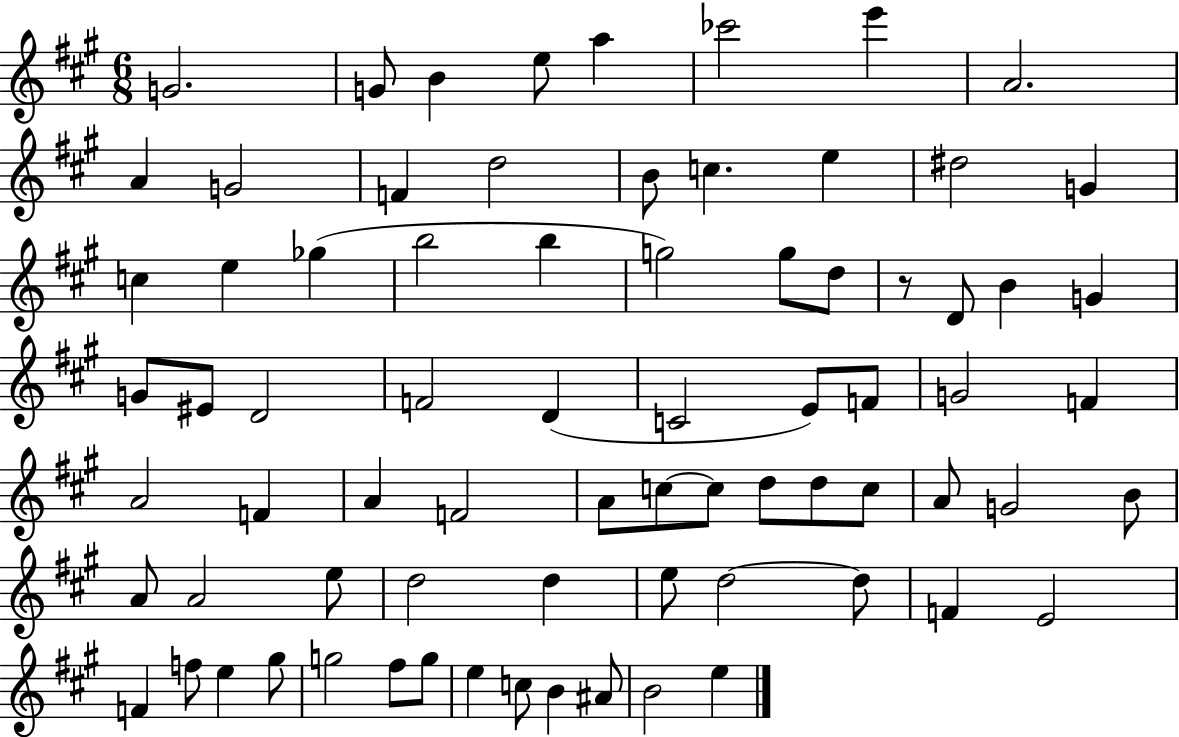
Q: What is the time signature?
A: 6/8